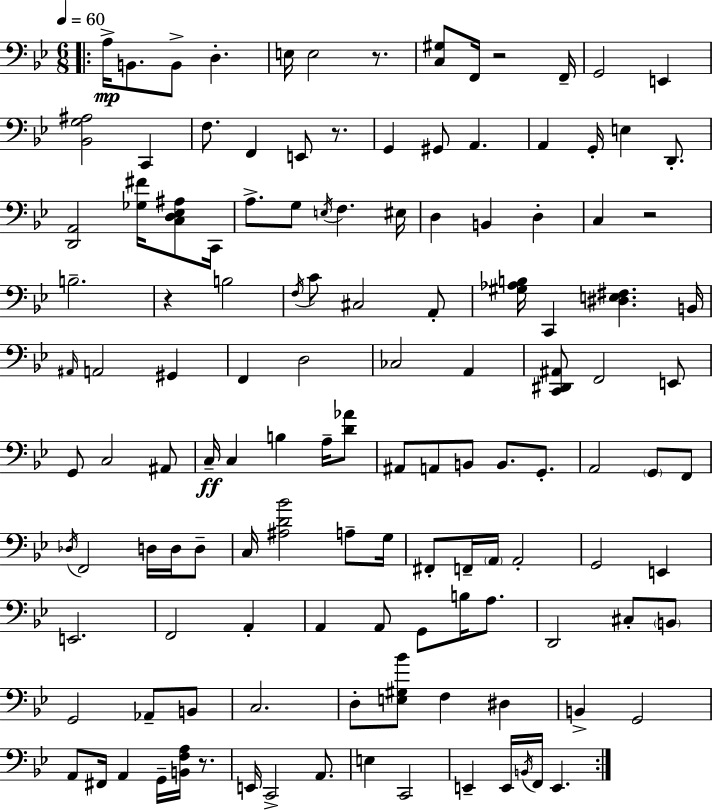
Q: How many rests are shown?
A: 6